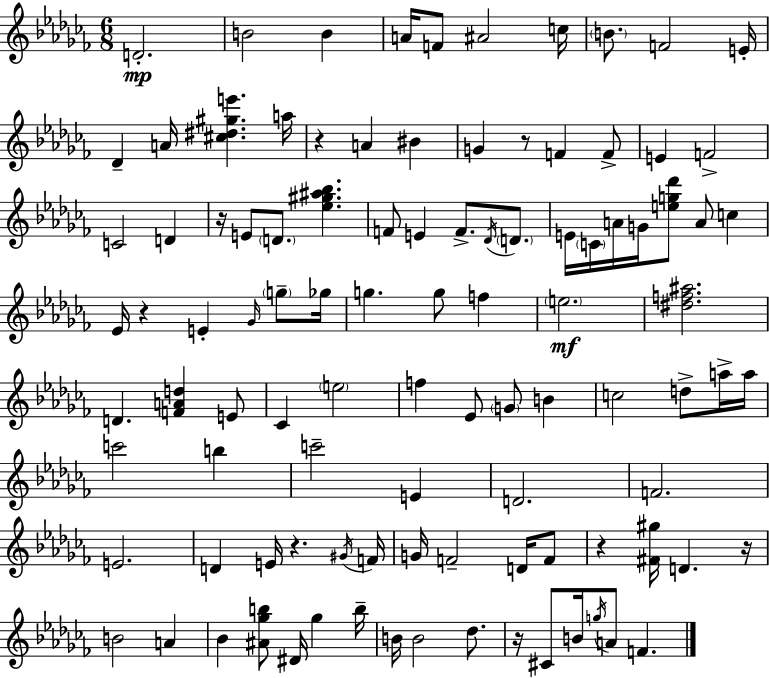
{
  \clef treble
  \numericTimeSignature
  \time 6/8
  \key aes \minor
  d'2.-.\mp | b'2 b'4 | a'16 f'8 ais'2 c''16 | \parenthesize b'8. f'2 e'16-. | \break des'4-- a'16 <cis'' dis'' gis'' e'''>4. a''16 | r4 a'4 bis'4 | g'4 r8 f'4 f'8-> | e'4 f'2-> | \break c'2 d'4 | r16 e'8 \parenthesize d'8. <ees'' gis'' ais'' bes''>4. | f'8 e'4 f'8.-> \acciaccatura { des'16 } \parenthesize d'8. | e'16 \parenthesize c'16 a'16 g'16 <e'' g'' des'''>8 a'8 c''4 | \break ees'16 r4 e'4-. \grace { ges'16 } \parenthesize g''8-- ges''16 | g''4. g''8 f''4 | \parenthesize e''2.\mf | <dis'' f'' ais''>2. | \break d'4. <f' a' d''>4 e'8 | ces'4 \parenthesize e''2 | f''4 ees'8 \parenthesize g'8 b'4 | c''2 d''8-> a''16-> a''16 | \break c'''2 b''4 | c'''2-- e'4 | d'2. | f'2. | \break e'2. | d'4 e'16 r4. \acciaccatura { gis'16 } f'16 | g'16 f'2-- d'16 f'8 | r4 <fis' gis''>16 d'4. r16 | \break b'2 a'4 | bes'4 <ais' ges'' b''>8 dis'16 ges''4 b''16-- | b'16 b'2 des''8. | r16 cis'8 b'16 \acciaccatura { g''16 } a'8 f'4. | \break \bar "|."
}